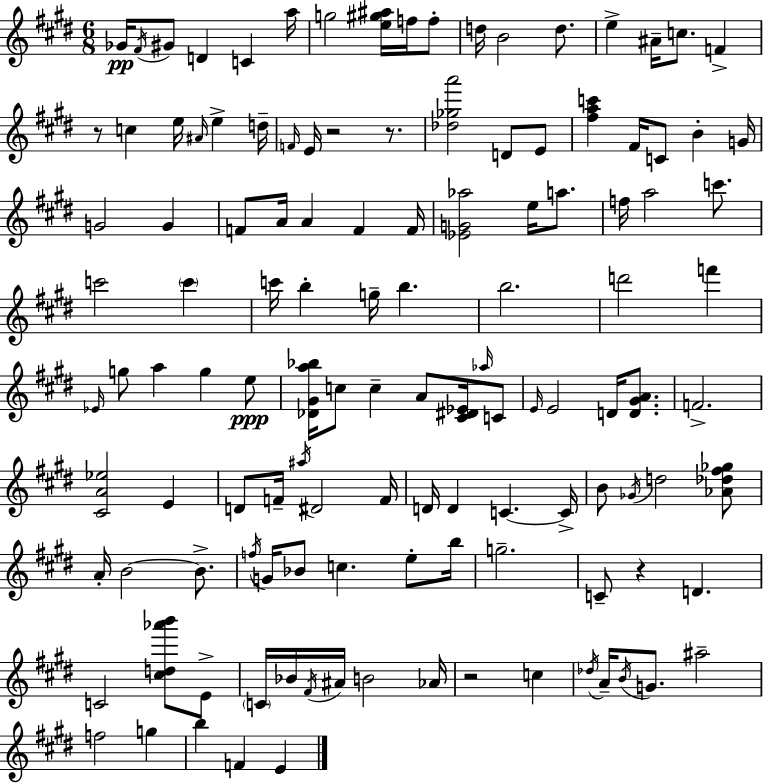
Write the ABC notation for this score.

X:1
T:
M:6/8
L:1/8
K:E
!pp!_G/2 {/F/2} ^G =D2 =C2 a/2 | =g4 [e^g^a]/2 =f/2 .=f | =d/2 B4 =d3/2 | !accent!e2 !tenuto!^A/2 =c3/2 !accent!=F2 |
z =c2 e/2 {^A/2} !accent!e2 !tenuto!=d/2 | {=F/2} E/2 z4 z3/2 | [_d_ga']4 =D E | [fa=c']2 F/2 =C .B2 =G/2 |
=G4 =G2 | =F A/2 A2 =F2 =F/2 | [_E=G_a]4 =e/2 =a3/2 | =f/2 a4 =c'3/2 |
=c'4 =c'2 | =c'/2 .b2 !tenuto!=g/2 b3 | b6 | =d'4 =f'2 |
{_E/2} =g a2 =g2 !ppp!=e | [_DGa_b]/2 =c !tenuto!=c2 A [^C^D_E]/2 {_a/2} =C | {E/2} E4 =D/2 [=DGA]3/2 | !accent!=F6 |
[CA_e]4 =E2 | =D !tenuto!=F/2 {/^a/2} ^D4 =F/2 | =D/2 =D2 =C3- !accent!=C/2 | B {/_G/2} =d4 [_A_df_g] |
.A/2 B4- !accent!B3/2 | {/=f/2} =G/2 _B =c3 .e =b/2 | !tenuto!=g6 | !tenuto!=C z2 =D3 |
=C4 [^c=d_a'b'] !accent!E | =C/2 _B/2 {/F/2} ^A/2 =B4 _A/2 | z4 =c2 | {/_d/2} !tenuto!A/2 {/B/2} =G3/2 !tenuto!^a4 |
=f4 =g2 | b2 =F2 E2 |]